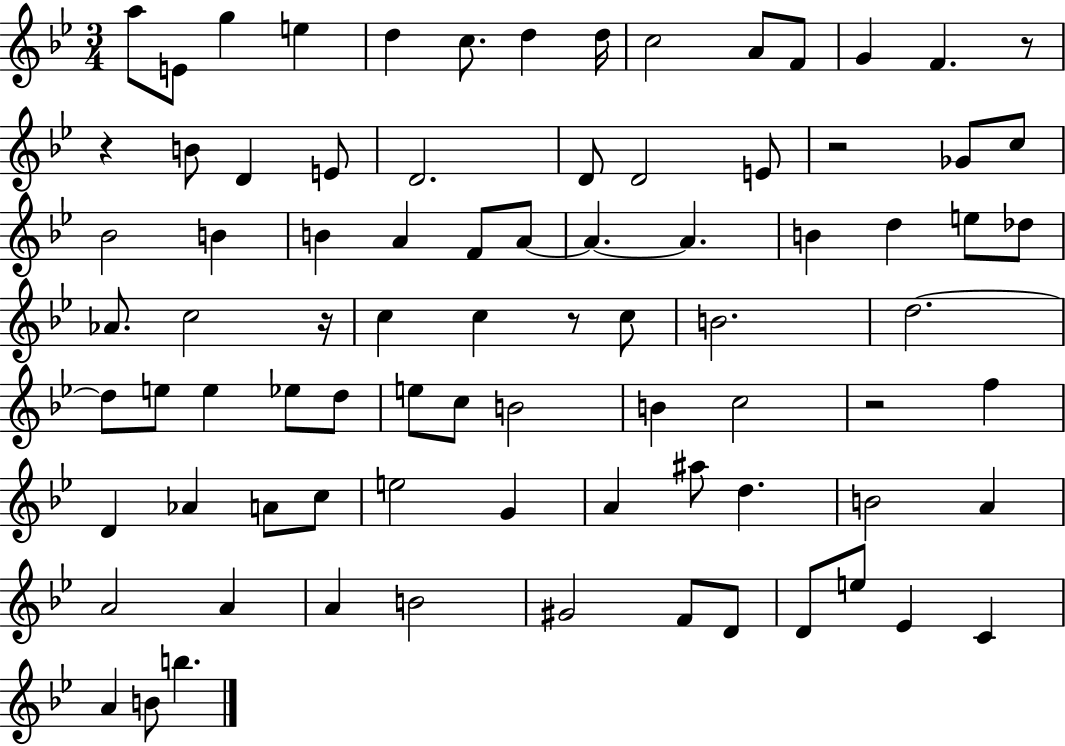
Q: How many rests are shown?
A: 6